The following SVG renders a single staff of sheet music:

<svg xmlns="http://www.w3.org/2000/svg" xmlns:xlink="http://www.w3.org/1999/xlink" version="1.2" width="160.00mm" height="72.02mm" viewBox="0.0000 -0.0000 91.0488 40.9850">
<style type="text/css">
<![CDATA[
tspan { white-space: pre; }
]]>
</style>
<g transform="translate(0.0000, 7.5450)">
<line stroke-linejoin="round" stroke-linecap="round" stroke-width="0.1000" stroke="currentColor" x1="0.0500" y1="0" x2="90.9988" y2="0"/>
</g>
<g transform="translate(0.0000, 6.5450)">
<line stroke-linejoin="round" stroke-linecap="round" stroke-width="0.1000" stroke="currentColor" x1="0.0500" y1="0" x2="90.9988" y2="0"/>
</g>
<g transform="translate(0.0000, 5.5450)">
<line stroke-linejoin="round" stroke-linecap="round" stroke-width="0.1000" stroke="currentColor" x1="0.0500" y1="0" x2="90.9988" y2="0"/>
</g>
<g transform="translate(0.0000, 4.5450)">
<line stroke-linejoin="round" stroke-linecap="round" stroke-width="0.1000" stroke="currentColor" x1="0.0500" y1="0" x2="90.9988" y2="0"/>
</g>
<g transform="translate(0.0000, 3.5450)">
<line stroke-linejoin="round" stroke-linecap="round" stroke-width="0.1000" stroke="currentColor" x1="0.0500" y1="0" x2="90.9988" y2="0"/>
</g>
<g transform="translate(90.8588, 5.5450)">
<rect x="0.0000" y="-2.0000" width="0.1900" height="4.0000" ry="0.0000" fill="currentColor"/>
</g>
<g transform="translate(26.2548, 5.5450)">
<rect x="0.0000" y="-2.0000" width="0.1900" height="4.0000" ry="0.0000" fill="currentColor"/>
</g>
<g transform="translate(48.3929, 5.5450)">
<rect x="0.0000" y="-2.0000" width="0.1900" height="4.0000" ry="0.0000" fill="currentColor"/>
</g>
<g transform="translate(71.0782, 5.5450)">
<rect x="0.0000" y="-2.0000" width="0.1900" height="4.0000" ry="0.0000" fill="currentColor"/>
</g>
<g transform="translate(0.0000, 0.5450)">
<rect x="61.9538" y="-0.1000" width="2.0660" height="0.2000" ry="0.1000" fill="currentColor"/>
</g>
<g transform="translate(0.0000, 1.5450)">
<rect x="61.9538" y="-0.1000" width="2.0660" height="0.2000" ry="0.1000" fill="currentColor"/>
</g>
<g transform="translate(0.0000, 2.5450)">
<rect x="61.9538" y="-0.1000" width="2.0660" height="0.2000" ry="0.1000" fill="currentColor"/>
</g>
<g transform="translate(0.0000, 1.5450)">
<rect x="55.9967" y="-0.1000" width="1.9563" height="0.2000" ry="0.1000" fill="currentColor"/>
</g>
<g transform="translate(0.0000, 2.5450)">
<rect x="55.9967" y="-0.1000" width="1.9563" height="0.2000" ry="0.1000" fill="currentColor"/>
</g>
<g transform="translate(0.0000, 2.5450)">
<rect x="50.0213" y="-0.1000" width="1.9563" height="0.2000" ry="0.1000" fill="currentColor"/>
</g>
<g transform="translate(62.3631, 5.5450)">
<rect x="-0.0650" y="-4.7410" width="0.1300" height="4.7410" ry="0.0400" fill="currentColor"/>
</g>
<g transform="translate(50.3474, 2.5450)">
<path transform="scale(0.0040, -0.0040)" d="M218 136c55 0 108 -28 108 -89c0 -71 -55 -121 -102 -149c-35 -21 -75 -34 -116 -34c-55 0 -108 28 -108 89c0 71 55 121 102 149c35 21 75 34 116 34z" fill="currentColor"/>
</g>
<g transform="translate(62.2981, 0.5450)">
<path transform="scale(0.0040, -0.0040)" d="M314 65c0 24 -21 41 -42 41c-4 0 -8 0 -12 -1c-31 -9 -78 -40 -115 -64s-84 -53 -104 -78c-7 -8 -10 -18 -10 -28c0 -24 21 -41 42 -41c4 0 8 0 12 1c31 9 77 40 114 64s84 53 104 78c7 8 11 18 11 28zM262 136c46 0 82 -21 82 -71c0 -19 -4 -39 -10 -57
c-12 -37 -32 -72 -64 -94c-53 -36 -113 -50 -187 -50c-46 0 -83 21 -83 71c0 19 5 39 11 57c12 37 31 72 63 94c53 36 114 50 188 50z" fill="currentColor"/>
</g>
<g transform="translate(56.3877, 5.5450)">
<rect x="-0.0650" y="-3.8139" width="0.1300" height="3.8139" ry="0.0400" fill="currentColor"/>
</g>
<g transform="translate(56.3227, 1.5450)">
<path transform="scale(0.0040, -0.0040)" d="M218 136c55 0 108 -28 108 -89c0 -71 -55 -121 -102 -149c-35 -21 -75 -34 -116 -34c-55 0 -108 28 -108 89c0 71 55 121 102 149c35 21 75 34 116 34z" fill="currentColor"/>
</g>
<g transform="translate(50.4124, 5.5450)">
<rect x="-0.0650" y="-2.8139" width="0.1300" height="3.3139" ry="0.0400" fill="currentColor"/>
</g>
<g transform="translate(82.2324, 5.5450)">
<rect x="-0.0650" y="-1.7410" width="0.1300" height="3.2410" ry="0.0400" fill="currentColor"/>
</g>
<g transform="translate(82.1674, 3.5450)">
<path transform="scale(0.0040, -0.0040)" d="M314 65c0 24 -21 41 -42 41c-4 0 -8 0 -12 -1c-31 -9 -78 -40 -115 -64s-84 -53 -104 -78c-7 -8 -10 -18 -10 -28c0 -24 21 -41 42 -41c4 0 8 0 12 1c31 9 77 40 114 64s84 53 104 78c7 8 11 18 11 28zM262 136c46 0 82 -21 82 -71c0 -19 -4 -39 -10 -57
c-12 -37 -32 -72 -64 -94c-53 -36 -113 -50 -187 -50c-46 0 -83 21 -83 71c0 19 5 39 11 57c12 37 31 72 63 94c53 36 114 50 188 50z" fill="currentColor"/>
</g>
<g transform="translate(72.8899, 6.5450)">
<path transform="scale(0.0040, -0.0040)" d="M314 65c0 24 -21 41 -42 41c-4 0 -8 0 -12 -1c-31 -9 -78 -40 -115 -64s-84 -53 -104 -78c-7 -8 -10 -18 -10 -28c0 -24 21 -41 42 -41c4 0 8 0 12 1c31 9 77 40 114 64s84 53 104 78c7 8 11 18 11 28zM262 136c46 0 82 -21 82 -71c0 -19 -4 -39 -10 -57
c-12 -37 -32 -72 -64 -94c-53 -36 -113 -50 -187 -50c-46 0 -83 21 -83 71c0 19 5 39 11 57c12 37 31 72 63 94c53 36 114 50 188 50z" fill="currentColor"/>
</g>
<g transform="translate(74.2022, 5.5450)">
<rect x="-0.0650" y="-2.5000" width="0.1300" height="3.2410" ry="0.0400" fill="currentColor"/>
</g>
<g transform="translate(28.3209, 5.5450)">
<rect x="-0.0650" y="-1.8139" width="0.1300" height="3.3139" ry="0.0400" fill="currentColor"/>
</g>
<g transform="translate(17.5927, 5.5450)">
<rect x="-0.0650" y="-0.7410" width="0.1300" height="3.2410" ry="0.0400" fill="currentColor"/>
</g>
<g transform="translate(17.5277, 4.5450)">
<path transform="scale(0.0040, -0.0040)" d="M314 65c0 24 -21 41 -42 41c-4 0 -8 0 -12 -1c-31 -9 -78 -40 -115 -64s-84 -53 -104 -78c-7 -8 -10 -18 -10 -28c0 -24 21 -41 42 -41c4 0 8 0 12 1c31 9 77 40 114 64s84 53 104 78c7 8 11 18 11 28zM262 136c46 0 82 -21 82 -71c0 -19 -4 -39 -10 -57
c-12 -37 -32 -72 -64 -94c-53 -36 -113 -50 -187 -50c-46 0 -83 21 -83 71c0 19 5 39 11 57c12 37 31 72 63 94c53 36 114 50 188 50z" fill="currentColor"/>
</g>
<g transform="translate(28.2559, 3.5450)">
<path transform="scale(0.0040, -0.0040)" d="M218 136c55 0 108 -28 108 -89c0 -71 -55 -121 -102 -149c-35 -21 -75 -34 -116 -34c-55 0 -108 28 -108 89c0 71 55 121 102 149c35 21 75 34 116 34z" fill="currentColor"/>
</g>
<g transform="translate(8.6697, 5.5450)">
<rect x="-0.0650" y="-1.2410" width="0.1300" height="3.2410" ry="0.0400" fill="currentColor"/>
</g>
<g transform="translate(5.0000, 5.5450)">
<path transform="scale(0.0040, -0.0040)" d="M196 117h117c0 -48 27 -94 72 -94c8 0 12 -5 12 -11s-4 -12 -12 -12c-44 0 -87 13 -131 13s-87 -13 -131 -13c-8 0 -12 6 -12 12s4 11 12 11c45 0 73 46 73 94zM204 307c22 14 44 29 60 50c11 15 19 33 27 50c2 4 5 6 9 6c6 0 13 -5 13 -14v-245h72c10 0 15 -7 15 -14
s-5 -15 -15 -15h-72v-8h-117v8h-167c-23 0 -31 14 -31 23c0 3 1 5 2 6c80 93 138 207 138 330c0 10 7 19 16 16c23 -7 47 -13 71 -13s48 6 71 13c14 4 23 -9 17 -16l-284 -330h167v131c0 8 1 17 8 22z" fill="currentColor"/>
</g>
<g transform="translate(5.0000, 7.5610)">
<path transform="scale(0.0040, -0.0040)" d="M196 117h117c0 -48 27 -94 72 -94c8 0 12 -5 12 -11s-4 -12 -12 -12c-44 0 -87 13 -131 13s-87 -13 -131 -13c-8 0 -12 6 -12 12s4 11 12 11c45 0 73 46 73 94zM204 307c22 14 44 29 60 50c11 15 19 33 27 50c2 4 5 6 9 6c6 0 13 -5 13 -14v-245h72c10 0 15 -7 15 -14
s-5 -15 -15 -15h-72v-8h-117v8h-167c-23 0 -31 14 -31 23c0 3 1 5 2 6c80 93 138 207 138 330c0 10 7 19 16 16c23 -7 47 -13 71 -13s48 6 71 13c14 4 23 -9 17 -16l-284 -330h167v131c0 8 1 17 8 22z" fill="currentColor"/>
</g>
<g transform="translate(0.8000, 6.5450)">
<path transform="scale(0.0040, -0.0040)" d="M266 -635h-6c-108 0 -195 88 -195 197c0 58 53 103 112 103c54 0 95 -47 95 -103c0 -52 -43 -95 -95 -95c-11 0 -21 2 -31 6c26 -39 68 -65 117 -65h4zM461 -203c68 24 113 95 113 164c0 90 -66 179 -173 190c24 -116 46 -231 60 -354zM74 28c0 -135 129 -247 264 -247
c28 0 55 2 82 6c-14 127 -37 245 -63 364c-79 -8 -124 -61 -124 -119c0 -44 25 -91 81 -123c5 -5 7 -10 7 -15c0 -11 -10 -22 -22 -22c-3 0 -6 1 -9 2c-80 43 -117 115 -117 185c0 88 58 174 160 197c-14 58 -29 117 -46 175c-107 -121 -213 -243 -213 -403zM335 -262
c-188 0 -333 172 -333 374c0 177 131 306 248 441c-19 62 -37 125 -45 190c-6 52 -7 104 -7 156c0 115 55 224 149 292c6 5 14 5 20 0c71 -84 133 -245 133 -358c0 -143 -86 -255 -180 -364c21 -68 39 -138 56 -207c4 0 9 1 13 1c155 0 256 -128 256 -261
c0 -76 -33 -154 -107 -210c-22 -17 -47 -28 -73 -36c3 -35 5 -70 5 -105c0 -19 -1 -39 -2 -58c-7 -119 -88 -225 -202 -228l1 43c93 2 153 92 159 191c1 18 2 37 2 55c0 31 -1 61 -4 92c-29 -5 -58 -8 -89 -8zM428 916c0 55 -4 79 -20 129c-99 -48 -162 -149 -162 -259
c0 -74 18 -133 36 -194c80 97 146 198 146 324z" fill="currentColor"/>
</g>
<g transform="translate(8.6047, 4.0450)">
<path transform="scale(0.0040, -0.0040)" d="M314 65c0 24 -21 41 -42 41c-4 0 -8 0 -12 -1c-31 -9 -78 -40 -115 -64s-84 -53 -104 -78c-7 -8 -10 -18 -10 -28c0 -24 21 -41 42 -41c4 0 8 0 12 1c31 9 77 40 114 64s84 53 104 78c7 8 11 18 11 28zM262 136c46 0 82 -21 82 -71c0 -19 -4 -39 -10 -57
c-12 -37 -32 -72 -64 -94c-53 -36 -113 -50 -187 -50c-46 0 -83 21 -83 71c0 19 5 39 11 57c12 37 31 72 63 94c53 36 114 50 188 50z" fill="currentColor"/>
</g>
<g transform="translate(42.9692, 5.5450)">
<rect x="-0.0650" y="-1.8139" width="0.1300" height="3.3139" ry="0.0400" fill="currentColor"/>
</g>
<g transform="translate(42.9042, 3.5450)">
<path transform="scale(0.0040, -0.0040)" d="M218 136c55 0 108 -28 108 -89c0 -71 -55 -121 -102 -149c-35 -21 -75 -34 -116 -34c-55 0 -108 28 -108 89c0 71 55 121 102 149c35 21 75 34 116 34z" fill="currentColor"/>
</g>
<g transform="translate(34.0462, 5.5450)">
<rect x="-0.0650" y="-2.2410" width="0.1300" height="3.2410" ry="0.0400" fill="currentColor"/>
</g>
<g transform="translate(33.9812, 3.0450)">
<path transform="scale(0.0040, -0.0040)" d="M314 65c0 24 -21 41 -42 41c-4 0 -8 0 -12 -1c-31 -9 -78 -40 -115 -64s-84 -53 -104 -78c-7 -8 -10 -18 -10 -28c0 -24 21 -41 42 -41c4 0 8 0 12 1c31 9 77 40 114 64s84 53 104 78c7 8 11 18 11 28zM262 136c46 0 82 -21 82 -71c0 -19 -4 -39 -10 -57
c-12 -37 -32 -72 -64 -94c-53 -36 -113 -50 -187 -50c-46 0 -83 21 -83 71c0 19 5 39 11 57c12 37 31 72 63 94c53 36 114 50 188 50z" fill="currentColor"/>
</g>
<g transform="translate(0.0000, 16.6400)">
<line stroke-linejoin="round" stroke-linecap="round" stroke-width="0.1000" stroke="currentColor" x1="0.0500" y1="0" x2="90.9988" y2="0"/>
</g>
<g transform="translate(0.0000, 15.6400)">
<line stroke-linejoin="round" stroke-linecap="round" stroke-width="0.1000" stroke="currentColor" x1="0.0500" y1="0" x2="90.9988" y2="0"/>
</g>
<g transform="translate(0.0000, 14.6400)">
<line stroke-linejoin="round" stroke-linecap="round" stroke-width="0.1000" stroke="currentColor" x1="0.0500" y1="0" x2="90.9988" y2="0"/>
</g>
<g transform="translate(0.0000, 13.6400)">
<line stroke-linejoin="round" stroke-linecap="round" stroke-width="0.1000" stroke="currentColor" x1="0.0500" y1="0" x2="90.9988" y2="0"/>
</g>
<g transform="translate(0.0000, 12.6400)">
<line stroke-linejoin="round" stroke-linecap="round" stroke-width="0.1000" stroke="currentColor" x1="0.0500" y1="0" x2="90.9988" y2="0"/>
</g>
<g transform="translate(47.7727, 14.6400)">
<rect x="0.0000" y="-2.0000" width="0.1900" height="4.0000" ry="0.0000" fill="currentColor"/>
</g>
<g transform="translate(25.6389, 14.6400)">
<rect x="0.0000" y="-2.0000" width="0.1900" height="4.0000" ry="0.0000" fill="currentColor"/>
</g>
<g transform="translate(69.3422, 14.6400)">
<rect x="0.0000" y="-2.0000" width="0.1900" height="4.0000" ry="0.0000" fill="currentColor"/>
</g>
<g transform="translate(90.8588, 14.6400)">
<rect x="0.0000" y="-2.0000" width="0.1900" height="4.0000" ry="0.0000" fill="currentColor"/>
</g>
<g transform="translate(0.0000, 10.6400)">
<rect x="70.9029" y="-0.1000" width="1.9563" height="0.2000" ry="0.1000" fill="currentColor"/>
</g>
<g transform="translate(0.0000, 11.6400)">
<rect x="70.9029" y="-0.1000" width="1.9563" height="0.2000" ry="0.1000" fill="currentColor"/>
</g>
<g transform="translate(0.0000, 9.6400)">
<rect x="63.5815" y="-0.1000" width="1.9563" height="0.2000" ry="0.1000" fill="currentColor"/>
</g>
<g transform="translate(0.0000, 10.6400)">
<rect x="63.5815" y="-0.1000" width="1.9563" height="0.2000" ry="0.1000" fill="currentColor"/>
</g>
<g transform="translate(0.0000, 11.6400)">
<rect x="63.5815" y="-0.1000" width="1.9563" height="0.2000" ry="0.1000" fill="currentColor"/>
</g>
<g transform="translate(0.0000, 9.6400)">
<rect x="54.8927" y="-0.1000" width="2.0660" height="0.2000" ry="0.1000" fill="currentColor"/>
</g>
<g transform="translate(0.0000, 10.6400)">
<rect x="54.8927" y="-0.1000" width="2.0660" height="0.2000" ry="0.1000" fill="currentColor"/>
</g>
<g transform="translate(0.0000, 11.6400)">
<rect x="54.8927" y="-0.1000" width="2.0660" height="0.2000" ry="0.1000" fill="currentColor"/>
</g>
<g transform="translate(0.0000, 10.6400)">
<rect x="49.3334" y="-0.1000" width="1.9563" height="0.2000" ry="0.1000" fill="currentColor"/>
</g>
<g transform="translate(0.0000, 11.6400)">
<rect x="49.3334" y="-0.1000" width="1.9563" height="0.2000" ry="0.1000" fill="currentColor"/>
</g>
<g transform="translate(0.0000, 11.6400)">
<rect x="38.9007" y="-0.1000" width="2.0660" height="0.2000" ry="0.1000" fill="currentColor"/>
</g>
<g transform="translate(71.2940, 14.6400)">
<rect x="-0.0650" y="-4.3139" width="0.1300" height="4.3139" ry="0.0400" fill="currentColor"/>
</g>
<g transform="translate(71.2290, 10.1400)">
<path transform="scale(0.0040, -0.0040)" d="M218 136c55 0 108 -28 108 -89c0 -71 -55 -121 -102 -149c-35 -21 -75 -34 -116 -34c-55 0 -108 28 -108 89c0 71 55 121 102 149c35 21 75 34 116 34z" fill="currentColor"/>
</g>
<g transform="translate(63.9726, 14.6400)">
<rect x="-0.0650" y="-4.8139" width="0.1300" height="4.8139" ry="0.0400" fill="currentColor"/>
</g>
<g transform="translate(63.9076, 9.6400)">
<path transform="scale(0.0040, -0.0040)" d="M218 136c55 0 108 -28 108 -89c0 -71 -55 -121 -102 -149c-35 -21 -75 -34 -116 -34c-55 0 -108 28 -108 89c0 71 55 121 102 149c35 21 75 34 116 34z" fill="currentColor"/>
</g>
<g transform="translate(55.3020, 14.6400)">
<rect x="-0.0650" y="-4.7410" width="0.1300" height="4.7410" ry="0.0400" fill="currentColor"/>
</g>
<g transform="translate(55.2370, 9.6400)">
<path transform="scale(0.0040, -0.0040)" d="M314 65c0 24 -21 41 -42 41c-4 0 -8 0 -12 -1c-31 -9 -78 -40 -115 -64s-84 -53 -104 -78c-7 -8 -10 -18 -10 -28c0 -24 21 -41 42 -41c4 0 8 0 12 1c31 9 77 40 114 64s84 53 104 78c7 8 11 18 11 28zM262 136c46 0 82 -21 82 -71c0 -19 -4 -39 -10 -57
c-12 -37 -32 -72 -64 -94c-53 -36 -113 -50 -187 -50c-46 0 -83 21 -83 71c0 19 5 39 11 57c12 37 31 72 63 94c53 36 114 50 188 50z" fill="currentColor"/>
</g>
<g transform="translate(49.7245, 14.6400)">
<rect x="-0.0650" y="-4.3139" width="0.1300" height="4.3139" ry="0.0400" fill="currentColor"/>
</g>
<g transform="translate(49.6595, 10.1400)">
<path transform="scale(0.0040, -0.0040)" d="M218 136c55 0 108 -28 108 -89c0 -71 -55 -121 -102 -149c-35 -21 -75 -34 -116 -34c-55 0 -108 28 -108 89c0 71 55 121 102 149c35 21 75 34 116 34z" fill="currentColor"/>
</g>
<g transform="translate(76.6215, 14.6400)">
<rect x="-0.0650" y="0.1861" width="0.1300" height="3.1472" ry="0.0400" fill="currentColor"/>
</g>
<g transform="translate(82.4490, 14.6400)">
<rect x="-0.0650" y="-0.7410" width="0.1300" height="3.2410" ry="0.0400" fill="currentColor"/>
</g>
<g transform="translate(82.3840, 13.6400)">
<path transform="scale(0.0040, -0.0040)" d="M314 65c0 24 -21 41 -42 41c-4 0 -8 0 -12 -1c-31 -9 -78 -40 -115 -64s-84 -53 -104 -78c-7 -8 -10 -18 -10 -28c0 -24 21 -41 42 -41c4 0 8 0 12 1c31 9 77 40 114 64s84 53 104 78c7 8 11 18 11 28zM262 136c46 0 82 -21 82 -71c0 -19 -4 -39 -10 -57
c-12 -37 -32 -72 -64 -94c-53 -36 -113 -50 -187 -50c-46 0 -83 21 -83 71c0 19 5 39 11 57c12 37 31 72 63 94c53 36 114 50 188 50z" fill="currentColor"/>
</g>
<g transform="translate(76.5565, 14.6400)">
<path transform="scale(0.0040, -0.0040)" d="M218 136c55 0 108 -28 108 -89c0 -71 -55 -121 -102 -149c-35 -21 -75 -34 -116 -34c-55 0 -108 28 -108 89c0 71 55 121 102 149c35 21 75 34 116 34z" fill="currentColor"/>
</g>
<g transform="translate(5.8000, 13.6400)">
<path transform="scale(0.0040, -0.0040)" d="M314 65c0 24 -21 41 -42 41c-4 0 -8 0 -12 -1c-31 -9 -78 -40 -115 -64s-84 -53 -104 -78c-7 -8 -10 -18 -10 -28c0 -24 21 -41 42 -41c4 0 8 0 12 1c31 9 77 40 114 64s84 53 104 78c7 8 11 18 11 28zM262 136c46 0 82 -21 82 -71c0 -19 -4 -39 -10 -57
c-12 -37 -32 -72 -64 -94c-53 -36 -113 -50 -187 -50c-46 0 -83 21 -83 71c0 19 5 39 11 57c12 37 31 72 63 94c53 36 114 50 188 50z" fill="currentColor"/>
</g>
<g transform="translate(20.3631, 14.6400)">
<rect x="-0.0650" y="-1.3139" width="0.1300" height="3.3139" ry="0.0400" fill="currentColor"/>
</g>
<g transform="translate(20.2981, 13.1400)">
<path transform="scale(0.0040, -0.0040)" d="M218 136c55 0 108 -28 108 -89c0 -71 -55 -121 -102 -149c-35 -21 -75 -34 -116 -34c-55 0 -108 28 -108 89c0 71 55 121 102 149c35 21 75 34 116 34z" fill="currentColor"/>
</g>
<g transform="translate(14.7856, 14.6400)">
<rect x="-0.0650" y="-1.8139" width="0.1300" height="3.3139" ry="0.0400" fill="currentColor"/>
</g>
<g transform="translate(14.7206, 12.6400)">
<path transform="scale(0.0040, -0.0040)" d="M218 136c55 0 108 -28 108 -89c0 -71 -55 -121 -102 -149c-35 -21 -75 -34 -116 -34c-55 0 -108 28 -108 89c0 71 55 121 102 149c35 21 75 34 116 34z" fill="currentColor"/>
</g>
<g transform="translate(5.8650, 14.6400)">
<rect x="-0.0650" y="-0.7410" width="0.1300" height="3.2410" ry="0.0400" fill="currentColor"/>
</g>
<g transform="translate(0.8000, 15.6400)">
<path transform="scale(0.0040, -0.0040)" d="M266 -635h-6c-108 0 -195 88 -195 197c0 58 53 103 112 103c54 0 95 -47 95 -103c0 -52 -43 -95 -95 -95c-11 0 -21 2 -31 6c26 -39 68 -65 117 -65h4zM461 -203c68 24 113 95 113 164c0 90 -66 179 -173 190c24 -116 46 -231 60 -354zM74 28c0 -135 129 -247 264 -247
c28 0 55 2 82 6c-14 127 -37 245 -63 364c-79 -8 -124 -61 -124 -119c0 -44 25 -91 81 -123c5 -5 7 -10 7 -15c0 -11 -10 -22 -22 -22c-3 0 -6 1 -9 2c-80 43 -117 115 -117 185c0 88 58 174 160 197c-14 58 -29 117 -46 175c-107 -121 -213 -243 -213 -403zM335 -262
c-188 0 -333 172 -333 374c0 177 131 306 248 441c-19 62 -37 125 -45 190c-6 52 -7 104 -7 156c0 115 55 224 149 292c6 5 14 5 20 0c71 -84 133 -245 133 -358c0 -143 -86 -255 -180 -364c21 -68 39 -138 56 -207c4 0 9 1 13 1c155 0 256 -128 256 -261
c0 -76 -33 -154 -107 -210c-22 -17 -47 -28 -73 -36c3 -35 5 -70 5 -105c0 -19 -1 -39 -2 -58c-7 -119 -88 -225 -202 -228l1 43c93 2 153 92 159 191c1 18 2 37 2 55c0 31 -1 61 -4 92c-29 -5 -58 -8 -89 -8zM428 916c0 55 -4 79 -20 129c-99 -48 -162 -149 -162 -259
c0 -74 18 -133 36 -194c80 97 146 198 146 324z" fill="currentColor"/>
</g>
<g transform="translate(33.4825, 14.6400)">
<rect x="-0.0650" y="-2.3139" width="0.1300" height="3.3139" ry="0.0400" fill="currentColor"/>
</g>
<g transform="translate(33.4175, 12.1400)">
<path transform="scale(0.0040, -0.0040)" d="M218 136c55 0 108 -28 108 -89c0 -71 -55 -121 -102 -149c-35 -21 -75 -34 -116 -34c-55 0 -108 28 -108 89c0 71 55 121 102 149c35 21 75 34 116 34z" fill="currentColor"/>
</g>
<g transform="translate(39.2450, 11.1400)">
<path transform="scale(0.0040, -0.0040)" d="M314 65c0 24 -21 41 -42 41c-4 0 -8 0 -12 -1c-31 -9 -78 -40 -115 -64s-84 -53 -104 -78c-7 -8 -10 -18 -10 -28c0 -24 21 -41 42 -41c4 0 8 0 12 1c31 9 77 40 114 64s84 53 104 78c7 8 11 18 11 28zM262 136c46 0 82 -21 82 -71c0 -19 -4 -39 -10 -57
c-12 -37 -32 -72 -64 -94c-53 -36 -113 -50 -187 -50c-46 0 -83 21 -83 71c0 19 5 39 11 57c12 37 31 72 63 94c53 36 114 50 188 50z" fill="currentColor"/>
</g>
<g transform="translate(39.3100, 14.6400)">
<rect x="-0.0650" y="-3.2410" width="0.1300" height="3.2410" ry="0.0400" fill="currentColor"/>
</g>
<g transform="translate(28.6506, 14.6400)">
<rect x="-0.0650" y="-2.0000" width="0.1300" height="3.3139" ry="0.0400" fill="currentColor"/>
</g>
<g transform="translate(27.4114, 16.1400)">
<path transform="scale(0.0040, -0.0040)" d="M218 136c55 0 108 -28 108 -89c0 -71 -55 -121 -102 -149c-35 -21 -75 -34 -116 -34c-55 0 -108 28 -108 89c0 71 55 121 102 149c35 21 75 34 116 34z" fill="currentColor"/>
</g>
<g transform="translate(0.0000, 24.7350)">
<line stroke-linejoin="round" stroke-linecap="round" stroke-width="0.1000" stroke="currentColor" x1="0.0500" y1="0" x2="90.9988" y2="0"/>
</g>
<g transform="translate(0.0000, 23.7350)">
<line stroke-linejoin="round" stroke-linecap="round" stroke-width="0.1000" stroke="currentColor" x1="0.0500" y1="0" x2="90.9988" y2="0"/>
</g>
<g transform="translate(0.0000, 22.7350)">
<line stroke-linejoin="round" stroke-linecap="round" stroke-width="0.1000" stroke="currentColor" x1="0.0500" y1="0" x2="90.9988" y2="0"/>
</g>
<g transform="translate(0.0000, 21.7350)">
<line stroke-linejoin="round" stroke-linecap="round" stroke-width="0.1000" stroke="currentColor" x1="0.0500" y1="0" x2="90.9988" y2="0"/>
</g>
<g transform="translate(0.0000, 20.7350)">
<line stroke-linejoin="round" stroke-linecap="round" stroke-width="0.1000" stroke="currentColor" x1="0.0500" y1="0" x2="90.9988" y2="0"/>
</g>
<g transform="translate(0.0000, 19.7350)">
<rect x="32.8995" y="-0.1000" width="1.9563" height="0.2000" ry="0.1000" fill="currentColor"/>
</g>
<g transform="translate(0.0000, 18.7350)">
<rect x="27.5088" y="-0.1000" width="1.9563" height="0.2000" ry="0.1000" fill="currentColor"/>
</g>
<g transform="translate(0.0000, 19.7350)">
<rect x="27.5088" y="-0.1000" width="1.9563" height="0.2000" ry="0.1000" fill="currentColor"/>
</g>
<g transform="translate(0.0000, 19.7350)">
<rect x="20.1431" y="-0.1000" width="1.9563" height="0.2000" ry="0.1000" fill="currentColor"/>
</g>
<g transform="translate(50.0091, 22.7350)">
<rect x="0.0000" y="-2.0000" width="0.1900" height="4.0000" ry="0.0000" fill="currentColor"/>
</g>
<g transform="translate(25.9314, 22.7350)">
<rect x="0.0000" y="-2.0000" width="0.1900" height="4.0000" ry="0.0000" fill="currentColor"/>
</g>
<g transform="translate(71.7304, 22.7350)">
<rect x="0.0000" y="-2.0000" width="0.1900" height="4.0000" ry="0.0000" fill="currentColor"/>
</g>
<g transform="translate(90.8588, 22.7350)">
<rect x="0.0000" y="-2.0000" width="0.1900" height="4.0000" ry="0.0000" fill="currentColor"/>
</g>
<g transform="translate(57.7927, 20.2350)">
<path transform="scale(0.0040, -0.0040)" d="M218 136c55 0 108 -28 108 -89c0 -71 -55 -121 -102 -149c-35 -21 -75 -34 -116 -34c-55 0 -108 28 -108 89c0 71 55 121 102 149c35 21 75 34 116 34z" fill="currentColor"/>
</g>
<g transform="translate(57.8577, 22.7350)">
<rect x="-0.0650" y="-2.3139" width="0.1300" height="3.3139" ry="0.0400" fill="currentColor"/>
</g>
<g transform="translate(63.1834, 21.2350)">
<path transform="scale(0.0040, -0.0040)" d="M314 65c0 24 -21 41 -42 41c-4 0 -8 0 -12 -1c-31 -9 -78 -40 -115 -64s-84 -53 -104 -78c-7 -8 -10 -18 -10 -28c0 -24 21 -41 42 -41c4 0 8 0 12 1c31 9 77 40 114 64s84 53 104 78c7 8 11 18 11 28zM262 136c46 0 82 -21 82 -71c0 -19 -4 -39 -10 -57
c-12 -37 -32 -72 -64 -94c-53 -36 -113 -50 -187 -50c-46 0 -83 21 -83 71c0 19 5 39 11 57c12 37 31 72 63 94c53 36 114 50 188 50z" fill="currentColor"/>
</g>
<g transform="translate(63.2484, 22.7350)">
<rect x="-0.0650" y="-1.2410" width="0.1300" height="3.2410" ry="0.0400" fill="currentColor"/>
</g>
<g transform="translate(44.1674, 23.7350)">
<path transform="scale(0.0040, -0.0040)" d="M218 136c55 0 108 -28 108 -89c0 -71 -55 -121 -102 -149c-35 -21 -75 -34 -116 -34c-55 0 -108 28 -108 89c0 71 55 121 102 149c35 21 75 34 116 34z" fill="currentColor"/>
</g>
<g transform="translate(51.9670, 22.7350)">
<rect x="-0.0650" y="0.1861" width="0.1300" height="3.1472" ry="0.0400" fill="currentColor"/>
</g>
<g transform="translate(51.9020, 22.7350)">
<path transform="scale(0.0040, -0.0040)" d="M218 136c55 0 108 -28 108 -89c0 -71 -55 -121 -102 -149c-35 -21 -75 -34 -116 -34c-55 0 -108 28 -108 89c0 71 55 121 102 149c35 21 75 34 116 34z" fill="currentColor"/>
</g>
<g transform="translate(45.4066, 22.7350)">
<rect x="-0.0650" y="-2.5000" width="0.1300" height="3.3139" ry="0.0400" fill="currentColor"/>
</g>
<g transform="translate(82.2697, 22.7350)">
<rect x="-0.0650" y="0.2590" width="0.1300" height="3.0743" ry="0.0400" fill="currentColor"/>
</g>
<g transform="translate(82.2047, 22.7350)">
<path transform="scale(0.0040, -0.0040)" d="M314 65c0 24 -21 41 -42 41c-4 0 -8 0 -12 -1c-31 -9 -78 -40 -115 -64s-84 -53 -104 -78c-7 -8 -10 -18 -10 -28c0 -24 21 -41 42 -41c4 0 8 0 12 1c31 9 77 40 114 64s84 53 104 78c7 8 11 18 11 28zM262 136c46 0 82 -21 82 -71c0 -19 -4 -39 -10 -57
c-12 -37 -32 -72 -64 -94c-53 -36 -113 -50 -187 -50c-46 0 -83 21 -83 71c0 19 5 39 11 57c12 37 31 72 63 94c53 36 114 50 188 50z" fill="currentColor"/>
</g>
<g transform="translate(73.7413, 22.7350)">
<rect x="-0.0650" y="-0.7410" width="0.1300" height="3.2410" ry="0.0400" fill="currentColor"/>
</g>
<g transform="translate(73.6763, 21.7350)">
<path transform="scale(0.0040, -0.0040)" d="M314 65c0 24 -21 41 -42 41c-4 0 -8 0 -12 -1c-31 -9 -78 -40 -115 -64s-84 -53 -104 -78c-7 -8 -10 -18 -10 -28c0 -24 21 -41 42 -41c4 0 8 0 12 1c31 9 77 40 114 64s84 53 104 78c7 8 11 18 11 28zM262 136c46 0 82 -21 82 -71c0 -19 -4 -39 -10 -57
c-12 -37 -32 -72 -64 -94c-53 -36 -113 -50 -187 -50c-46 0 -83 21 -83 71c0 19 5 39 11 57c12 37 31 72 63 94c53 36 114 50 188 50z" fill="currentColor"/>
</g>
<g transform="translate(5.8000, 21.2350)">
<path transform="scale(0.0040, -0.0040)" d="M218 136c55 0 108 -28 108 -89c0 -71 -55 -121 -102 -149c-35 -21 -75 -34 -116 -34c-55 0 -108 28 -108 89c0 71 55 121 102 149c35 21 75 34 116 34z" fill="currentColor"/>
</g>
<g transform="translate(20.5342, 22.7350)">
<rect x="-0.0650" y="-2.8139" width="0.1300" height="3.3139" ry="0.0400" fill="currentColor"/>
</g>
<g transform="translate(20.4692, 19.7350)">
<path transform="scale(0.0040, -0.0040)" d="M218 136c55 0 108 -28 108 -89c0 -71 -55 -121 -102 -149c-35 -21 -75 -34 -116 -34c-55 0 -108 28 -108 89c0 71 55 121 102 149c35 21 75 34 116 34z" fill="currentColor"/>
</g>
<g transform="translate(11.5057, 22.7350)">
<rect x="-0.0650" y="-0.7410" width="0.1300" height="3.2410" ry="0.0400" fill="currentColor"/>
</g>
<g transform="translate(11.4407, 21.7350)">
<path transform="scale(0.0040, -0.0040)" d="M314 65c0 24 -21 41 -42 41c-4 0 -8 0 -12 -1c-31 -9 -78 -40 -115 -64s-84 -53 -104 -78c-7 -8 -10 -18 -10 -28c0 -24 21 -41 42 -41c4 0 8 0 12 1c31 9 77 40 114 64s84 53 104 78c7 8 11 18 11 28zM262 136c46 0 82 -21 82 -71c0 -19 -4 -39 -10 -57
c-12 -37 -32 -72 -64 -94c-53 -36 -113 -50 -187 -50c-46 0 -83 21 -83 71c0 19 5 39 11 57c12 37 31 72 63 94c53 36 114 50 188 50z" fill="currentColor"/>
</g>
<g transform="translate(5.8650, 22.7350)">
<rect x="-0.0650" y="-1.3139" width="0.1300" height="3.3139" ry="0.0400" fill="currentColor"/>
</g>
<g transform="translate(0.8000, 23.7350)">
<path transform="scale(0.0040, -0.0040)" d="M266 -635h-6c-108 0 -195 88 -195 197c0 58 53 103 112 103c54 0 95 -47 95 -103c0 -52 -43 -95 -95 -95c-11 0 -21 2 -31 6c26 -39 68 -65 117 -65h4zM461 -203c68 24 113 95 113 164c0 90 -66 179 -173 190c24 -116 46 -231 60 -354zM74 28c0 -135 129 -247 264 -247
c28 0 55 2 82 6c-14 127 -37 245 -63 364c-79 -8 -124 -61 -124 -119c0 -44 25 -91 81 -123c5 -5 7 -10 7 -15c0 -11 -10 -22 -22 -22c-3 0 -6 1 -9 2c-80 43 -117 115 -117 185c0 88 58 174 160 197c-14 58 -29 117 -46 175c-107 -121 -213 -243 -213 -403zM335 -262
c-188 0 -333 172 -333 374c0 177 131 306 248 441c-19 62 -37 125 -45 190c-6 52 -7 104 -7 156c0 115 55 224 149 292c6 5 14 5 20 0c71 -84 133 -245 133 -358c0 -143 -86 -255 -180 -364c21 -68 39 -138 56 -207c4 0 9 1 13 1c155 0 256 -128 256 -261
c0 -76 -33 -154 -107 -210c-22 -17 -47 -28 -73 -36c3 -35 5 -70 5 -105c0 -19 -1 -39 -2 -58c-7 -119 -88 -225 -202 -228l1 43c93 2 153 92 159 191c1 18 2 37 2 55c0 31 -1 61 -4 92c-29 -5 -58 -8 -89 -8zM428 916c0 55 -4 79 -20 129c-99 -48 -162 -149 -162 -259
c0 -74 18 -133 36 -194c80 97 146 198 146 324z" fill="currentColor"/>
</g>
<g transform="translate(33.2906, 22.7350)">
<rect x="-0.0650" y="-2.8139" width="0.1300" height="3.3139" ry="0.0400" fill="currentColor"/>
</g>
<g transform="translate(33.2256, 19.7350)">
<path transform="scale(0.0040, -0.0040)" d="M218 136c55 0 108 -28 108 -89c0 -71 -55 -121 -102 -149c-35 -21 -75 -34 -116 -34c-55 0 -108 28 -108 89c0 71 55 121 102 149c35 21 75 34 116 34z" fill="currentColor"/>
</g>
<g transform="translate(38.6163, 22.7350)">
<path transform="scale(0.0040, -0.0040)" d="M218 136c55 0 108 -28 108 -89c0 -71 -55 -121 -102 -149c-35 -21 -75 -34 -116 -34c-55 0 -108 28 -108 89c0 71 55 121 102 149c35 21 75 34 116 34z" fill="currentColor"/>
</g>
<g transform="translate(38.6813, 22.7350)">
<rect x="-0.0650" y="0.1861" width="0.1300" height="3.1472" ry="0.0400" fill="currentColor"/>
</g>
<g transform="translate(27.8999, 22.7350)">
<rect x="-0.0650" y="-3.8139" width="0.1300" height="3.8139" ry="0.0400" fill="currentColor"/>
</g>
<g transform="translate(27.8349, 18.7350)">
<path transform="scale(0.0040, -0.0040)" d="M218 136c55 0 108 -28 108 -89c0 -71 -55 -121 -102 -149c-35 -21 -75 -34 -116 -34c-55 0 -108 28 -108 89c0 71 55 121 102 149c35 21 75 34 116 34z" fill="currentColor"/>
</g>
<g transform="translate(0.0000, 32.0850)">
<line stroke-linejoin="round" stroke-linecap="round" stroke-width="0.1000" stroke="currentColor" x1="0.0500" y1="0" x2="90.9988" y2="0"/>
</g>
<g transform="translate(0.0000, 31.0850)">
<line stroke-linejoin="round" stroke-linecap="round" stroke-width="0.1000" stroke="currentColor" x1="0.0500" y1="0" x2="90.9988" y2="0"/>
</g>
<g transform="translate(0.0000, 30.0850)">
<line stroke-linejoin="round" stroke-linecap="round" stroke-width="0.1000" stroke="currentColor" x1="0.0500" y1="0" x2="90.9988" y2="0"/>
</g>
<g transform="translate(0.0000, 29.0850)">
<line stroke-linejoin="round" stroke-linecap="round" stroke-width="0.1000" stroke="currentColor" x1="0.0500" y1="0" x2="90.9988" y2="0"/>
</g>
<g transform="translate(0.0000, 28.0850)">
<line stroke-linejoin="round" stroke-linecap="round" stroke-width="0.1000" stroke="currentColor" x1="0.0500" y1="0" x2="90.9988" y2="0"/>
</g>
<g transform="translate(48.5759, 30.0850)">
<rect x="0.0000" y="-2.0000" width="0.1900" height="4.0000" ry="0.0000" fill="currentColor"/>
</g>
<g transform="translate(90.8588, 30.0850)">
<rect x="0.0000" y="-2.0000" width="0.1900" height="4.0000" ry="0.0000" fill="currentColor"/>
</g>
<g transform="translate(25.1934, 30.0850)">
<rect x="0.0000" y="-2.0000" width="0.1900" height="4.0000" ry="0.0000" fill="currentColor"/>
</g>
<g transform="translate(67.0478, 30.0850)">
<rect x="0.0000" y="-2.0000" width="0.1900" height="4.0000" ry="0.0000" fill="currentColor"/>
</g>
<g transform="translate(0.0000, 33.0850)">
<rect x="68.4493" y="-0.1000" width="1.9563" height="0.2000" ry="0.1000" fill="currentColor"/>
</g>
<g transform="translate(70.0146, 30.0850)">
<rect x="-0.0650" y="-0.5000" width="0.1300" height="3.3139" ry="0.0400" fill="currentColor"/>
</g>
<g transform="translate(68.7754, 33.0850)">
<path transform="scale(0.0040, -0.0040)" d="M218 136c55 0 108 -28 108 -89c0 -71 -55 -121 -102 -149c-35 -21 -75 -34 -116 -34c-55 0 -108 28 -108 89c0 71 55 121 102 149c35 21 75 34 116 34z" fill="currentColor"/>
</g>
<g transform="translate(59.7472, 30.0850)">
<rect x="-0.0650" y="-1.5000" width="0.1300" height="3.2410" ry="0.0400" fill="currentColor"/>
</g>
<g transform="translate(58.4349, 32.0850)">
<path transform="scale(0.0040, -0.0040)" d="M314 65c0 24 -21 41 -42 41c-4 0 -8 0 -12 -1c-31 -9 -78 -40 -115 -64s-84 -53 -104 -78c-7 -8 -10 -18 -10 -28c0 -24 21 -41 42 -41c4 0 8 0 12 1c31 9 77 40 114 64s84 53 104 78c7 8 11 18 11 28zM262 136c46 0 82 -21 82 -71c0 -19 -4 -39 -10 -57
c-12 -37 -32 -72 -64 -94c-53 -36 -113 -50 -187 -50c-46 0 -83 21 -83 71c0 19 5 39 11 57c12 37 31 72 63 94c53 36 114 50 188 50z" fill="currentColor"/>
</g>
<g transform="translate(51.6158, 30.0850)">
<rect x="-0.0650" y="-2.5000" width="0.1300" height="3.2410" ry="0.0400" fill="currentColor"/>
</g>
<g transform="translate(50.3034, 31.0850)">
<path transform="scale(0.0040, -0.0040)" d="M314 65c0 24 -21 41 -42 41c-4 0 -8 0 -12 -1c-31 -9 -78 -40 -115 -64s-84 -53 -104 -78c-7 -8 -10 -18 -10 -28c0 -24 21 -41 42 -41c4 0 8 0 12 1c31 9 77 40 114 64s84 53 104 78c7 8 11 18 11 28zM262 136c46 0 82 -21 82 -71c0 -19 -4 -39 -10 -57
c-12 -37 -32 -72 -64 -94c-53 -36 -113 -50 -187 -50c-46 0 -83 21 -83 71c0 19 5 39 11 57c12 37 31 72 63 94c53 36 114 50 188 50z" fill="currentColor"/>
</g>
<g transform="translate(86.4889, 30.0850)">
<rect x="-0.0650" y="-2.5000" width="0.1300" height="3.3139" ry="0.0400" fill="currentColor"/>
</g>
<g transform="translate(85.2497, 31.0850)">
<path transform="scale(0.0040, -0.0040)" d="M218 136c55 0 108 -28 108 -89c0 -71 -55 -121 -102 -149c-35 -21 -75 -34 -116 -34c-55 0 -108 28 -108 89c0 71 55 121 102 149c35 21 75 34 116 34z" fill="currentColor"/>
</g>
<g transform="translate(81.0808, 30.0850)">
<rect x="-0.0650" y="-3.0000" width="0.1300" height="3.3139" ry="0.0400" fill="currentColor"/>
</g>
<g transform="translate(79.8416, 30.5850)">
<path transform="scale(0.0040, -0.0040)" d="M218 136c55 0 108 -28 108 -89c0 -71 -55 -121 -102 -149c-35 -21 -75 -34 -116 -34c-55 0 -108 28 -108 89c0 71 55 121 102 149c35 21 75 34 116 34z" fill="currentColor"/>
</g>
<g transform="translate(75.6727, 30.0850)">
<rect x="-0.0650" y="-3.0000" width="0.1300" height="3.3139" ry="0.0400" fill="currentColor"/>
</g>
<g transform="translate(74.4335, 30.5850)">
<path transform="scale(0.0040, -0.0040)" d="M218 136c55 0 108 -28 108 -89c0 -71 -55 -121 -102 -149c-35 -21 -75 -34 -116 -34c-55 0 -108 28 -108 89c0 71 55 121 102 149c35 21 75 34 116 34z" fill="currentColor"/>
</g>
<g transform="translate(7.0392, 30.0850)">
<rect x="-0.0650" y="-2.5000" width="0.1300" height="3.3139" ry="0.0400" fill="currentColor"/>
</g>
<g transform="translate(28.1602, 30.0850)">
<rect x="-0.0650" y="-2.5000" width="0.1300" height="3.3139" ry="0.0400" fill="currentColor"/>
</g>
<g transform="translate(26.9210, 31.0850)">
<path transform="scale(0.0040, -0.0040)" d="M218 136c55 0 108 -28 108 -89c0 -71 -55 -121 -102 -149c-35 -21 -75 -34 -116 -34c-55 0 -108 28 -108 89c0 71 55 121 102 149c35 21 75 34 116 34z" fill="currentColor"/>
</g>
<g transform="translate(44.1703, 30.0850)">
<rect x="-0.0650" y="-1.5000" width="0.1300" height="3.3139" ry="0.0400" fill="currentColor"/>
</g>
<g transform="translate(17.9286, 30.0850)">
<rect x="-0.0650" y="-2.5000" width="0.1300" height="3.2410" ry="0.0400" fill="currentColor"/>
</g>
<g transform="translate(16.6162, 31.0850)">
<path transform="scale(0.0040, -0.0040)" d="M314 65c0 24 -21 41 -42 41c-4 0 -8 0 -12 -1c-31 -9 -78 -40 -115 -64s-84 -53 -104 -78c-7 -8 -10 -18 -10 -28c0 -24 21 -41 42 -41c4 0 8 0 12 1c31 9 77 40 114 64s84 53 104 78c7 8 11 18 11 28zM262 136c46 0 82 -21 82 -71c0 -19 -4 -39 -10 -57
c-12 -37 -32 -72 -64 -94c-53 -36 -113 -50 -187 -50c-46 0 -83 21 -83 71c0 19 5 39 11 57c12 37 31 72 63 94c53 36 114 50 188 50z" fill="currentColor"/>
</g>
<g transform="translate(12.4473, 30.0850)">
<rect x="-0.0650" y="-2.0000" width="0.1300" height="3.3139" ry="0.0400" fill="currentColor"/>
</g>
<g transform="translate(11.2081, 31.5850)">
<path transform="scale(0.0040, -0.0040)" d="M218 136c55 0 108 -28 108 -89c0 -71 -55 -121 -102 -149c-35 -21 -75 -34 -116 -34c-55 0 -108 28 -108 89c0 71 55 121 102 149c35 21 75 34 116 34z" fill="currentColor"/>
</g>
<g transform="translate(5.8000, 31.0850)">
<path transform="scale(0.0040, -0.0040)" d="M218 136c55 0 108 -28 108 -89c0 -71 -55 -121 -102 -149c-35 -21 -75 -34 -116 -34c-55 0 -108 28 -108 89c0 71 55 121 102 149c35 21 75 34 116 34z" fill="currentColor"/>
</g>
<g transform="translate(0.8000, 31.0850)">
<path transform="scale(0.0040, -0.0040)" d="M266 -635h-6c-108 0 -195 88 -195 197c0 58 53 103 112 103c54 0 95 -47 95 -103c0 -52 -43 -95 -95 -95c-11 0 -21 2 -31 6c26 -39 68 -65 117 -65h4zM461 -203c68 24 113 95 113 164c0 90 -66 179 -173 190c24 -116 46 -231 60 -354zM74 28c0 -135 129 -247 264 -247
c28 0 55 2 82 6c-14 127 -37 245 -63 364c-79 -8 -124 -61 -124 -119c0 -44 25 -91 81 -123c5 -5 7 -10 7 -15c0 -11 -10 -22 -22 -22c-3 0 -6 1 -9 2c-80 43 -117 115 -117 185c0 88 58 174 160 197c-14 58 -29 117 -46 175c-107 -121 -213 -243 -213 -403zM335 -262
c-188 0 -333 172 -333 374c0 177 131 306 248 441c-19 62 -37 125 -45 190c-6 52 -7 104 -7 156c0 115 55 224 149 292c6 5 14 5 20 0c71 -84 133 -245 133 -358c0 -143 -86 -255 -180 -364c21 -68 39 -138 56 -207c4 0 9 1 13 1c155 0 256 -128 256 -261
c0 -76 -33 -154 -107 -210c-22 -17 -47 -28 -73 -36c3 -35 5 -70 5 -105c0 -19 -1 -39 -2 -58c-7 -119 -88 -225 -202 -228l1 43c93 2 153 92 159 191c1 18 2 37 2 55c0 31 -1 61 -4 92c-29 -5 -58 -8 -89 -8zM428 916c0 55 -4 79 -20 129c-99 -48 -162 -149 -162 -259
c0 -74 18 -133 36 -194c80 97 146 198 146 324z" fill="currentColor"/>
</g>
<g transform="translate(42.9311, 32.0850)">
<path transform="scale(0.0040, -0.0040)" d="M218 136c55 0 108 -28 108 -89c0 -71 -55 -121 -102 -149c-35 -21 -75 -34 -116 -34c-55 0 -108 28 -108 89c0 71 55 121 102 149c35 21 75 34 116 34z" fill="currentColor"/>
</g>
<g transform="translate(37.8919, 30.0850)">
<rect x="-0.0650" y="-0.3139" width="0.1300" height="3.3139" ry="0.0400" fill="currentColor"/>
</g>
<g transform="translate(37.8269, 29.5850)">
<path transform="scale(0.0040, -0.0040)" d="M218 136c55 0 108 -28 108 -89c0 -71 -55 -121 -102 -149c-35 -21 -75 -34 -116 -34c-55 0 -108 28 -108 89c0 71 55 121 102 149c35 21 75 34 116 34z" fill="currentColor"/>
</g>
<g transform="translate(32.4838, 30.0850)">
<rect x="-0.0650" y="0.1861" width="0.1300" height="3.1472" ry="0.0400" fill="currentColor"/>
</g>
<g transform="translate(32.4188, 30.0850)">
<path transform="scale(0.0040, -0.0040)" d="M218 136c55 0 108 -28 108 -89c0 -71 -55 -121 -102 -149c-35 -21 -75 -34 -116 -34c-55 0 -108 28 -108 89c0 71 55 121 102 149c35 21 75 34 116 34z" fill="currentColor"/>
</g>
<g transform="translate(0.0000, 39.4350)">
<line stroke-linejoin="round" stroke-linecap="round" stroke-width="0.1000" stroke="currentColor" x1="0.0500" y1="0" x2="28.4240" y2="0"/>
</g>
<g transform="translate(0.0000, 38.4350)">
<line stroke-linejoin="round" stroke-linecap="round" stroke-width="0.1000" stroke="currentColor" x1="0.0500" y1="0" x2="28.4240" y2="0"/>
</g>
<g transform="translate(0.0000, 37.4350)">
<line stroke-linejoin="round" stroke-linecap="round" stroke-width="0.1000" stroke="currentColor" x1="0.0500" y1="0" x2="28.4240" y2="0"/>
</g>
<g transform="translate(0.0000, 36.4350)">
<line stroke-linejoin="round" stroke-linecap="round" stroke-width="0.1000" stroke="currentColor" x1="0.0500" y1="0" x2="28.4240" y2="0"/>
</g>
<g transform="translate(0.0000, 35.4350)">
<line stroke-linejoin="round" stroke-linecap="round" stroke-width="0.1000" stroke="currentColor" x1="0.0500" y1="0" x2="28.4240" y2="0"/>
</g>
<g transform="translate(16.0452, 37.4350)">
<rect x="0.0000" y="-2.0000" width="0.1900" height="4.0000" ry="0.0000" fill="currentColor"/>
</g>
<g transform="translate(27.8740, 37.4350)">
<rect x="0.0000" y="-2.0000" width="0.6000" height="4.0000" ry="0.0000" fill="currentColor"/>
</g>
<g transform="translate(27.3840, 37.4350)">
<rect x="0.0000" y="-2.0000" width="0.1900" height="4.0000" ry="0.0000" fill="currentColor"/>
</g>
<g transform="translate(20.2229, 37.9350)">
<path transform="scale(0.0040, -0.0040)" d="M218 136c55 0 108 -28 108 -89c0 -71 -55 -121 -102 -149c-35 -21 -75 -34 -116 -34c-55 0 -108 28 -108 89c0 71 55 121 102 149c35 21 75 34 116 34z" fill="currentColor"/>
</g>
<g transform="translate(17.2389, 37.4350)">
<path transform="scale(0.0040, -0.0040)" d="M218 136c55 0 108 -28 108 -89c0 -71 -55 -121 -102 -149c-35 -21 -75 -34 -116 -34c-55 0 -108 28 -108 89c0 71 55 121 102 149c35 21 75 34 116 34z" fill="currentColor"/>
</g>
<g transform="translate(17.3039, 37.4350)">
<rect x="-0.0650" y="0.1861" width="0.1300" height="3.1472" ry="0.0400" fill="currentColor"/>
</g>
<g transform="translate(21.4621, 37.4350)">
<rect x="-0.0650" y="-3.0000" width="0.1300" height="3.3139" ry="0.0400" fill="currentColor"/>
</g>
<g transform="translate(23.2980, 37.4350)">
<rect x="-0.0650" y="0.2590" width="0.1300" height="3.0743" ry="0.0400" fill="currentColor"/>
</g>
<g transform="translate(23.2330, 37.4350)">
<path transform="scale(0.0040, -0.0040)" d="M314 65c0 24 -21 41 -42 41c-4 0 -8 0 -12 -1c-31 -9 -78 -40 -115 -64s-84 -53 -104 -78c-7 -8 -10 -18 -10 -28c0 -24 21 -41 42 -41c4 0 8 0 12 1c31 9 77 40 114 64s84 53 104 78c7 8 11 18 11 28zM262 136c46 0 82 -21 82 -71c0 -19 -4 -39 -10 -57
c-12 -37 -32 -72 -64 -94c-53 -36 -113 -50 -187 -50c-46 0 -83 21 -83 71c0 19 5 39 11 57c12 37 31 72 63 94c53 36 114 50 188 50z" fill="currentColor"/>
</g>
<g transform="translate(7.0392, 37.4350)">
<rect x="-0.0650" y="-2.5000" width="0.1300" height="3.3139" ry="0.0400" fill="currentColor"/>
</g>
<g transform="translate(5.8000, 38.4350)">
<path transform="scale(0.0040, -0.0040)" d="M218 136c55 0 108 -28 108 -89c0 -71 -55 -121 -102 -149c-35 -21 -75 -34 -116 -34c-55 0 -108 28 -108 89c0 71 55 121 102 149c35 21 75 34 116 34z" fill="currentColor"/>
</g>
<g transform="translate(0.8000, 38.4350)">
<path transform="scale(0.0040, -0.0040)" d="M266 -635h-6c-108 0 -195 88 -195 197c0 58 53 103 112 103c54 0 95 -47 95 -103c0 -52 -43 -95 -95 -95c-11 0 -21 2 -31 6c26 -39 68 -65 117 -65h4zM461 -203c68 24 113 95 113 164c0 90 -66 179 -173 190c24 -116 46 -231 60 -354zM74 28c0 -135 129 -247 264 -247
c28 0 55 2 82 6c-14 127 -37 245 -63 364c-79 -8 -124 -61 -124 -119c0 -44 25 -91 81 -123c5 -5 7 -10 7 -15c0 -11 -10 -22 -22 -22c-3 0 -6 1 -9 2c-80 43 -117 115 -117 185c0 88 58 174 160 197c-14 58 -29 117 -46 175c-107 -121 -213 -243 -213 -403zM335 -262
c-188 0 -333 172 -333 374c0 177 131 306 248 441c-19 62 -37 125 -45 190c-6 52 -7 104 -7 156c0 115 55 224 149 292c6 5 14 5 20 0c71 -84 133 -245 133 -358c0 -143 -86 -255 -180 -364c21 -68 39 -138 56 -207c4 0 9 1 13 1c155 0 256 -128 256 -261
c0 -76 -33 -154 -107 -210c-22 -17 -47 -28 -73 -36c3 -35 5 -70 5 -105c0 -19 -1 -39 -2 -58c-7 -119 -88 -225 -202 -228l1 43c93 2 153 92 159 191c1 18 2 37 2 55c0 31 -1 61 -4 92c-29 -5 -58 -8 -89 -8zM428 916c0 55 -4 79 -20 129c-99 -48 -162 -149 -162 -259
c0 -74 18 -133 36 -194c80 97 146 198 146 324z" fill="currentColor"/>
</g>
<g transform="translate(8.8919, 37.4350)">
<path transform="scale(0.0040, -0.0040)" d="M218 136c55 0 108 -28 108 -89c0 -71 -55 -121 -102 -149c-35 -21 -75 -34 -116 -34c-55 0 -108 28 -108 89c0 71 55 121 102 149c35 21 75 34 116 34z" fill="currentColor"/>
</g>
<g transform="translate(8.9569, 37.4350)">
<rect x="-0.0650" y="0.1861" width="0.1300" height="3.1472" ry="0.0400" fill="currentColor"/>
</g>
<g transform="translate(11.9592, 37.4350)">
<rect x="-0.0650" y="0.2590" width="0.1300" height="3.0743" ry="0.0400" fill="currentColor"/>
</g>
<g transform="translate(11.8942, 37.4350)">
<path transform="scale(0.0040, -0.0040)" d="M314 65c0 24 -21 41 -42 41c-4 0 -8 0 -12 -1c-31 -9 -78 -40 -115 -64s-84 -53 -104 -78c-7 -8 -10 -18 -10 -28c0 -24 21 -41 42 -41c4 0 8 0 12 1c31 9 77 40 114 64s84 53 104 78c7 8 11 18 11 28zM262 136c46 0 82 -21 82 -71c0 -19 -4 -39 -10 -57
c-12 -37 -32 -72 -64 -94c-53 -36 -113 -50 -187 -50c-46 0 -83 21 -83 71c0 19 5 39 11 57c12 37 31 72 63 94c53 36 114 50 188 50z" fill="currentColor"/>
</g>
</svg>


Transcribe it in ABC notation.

X:1
T:
M:4/4
L:1/8
K:C
e4 d4 | f2 g4 f2 | a2 c'2 e'4 | G4 f4 |
d4 f2 e2 | F2 g2 b4 | d'2 e'4 e'2 | d'2 B2 d4 |
e2 d4 a2 | c'2 a2 B2 G2 | B2 g2 e4 | d4 B4 |
G2 F2 G4 | G2 B2 c2 E2 | G4 E4 | C2 A2 A2 G2 |
G2 B2 B4 | B2 A2 B4 |]